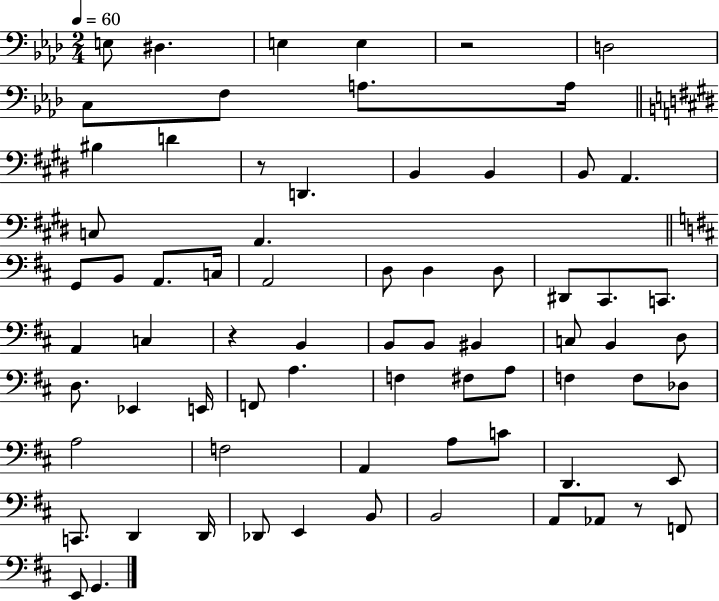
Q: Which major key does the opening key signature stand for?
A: Ab major